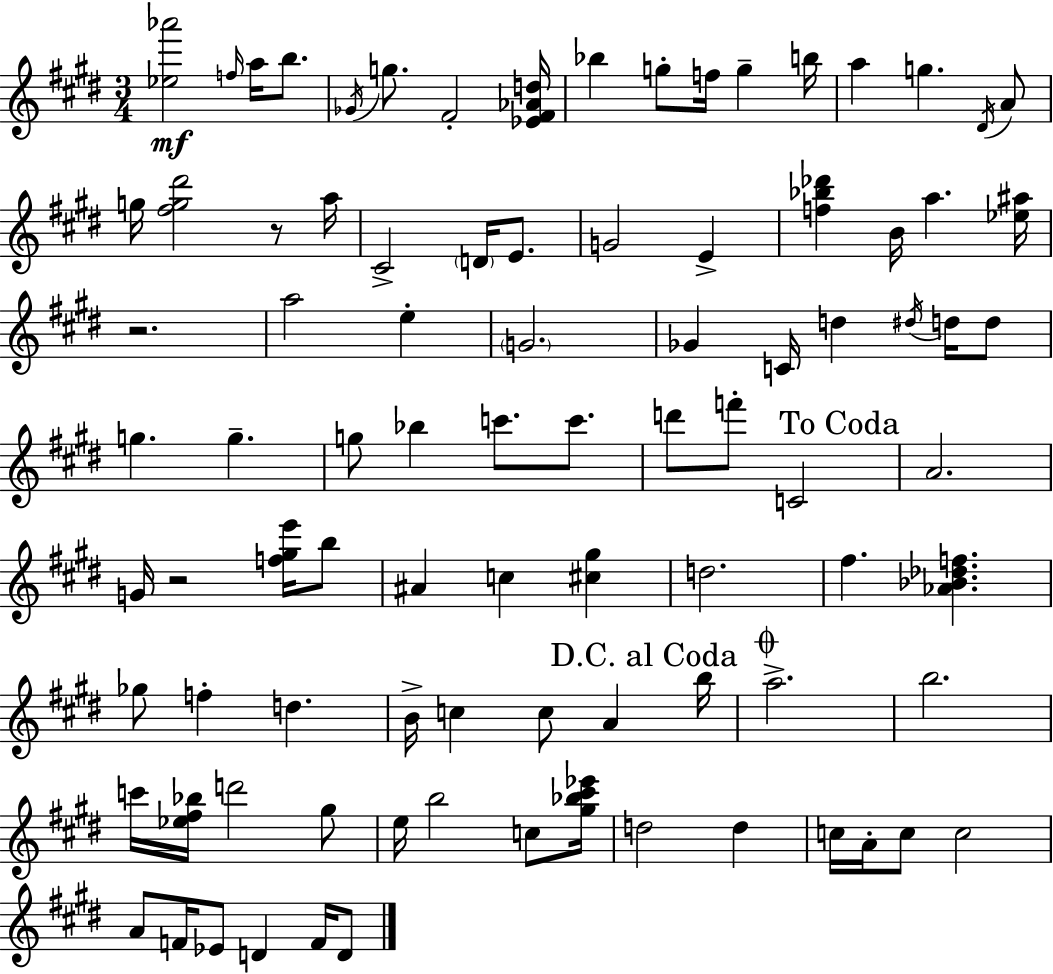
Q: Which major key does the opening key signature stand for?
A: E major